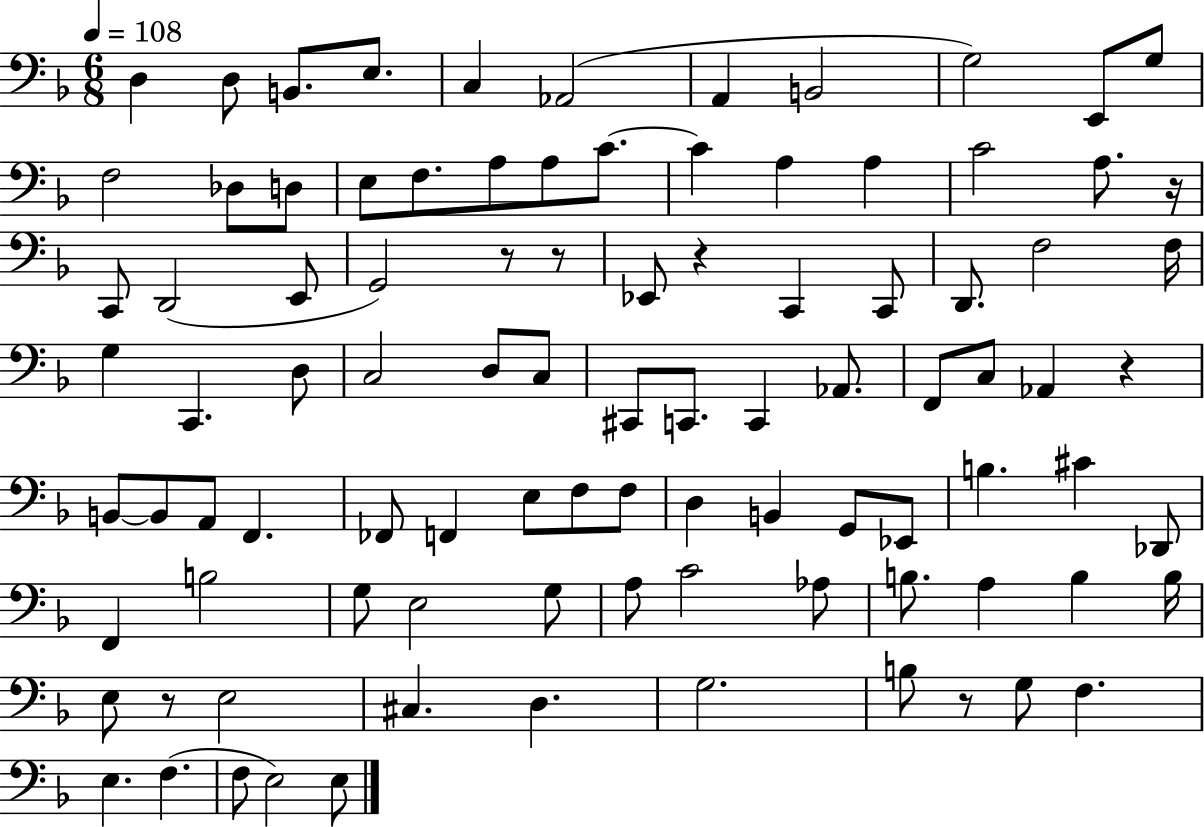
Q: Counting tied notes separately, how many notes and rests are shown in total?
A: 95